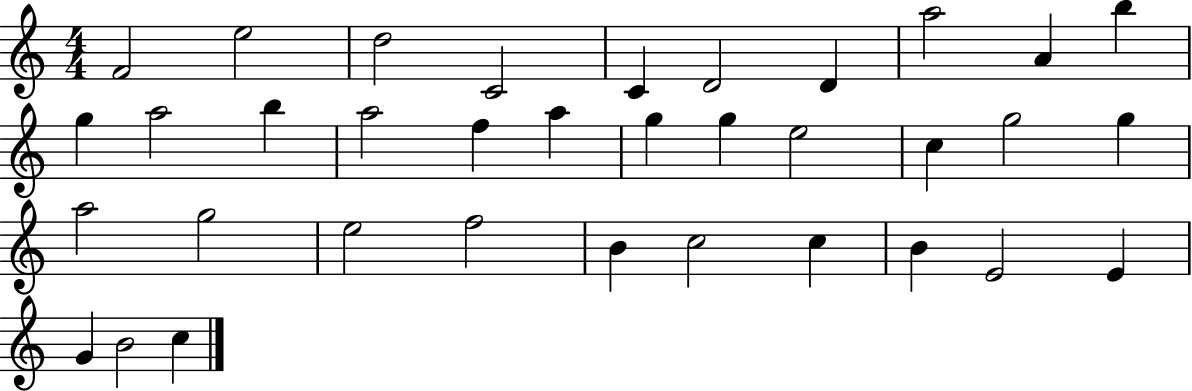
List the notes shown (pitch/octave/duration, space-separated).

F4/h E5/h D5/h C4/h C4/q D4/h D4/q A5/h A4/q B5/q G5/q A5/h B5/q A5/h F5/q A5/q G5/q G5/q E5/h C5/q G5/h G5/q A5/h G5/h E5/h F5/h B4/q C5/h C5/q B4/q E4/h E4/q G4/q B4/h C5/q